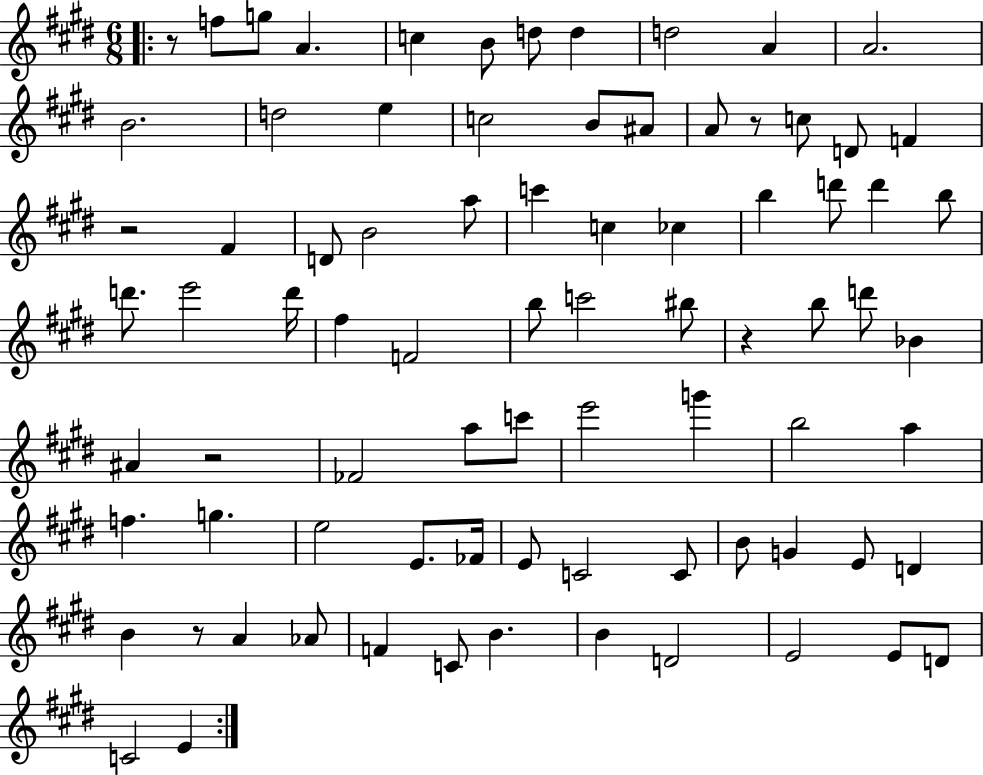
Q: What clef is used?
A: treble